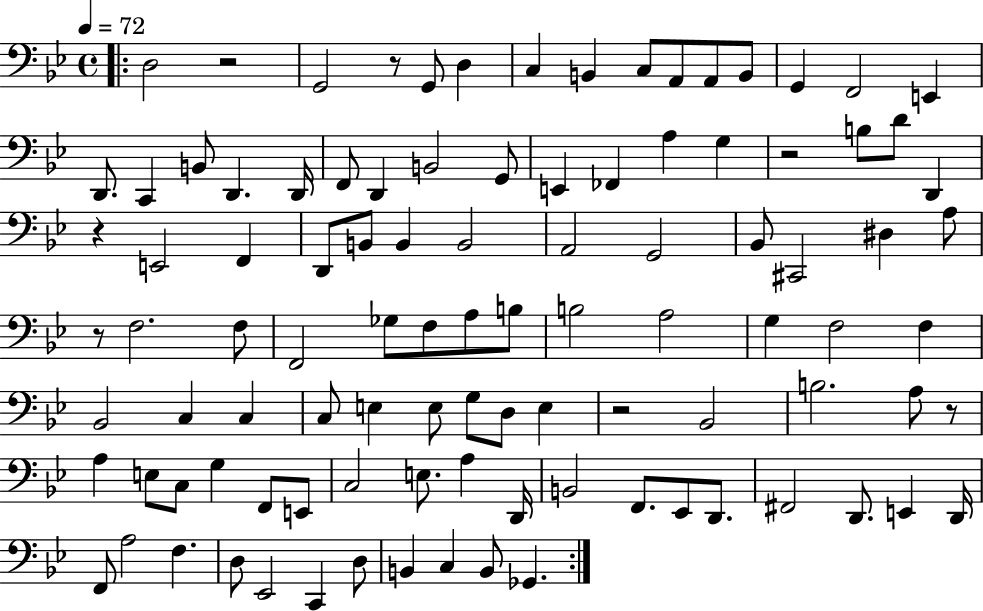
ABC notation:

X:1
T:
M:C
L:1/8
Q:1/4=72
K:Bb clef=bass
|: D,4 z4 | G,,4 z G,, D,2 | C,2 =B,,2 C, A,, A,, =B,, | G,,2 F,,4 =E,,2 |
D,,3/2 C,,2 =B,, D,,3 D,,/2 | F,, D,,2 =B,,4 G,, | =E,,2 _F,,2 A,2 G,2 | z4 =B, D D,,2 |
z2 =E,,4 F,,2 | D,, =B,, =B,,2 =B,,4 | A,,4 G,,4 | B,, ^C,,4 ^D,2 A, |
z F,6 F, | F,,4 _G, F, A, =B, | =B,4 A,4 | G,2 F,4 F,2 |
B,,4 C,2 C,2 | C, =E,2 =E, G, D, =E,2 | z4 B,,4 | =B,6 A, z |
A,2 =E, C, G,2 F,, =E,, | C,4 =E,3/2 A,2 D,,/2 | =B,,4 F,,3/2 E,, D,,3/2 | ^F,,4 D,,3/2 =E,,2 D,,/2 |
F,, A,4 F,3 | D, E,,4 C,,2 D, | =B,,2 C,2 =B,, _G,,3 :|